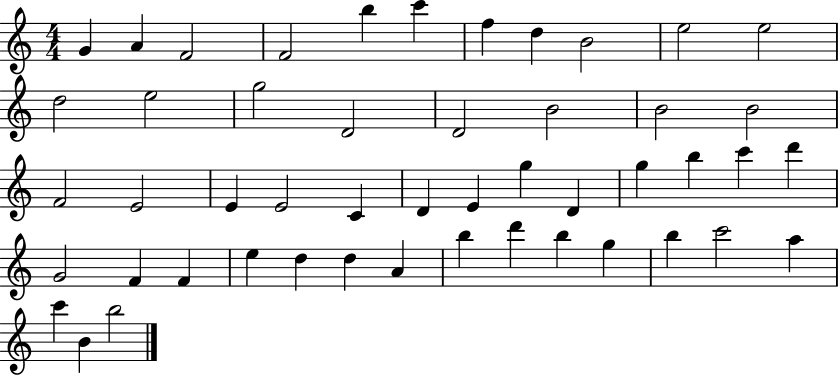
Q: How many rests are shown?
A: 0